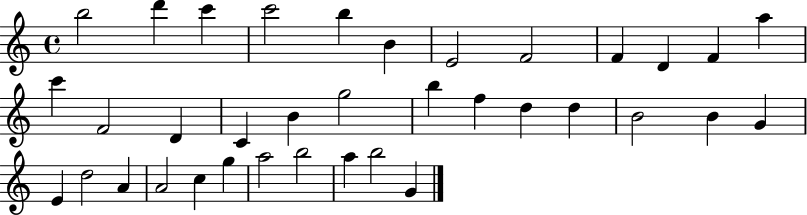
B5/h D6/q C6/q C6/h B5/q B4/q E4/h F4/h F4/q D4/q F4/q A5/q C6/q F4/h D4/q C4/q B4/q G5/h B5/q F5/q D5/q D5/q B4/h B4/q G4/q E4/q D5/h A4/q A4/h C5/q G5/q A5/h B5/h A5/q B5/h G4/q